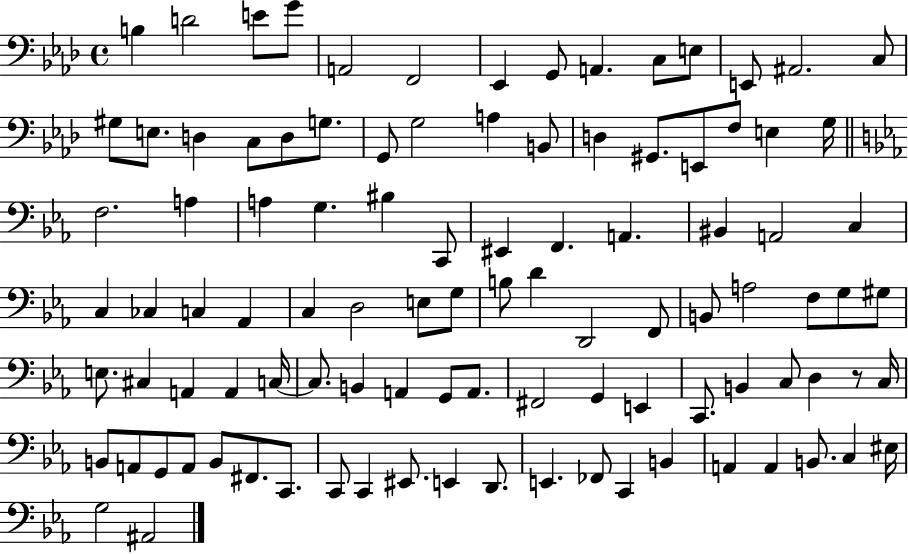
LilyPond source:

{
  \clef bass
  \time 4/4
  \defaultTimeSignature
  \key aes \major
  b4 d'2 e'8 g'8 | a,2 f,2 | ees,4 g,8 a,4. c8 e8 | e,8 ais,2. c8 | \break gis8 e8. d4 c8 d8 g8. | g,8 g2 a4 b,8 | d4 gis,8. e,8 f8 e4 g16 | \bar "||" \break \key ees \major f2. a4 | a4 g4. bis4 c,8 | eis,4 f,4. a,4. | bis,4 a,2 c4 | \break c4 ces4 c4 aes,4 | c4 d2 e8 g8 | b8 d'4 d,2 f,8 | b,8 a2 f8 g8 gis8 | \break e8. cis4 a,4 a,4 c16~ | c8. b,4 a,4 g,8 a,8. | fis,2 g,4 e,4 | c,8. b,4 c8 d4 r8 c16 | \break b,8 a,8 g,8 a,8 b,8 fis,8. c,8. | c,8 c,4 eis,8. e,4 d,8. | e,4. fes,8 c,4 b,4 | a,4 a,4 b,8. c4 eis16 | \break g2 ais,2 | \bar "|."
}